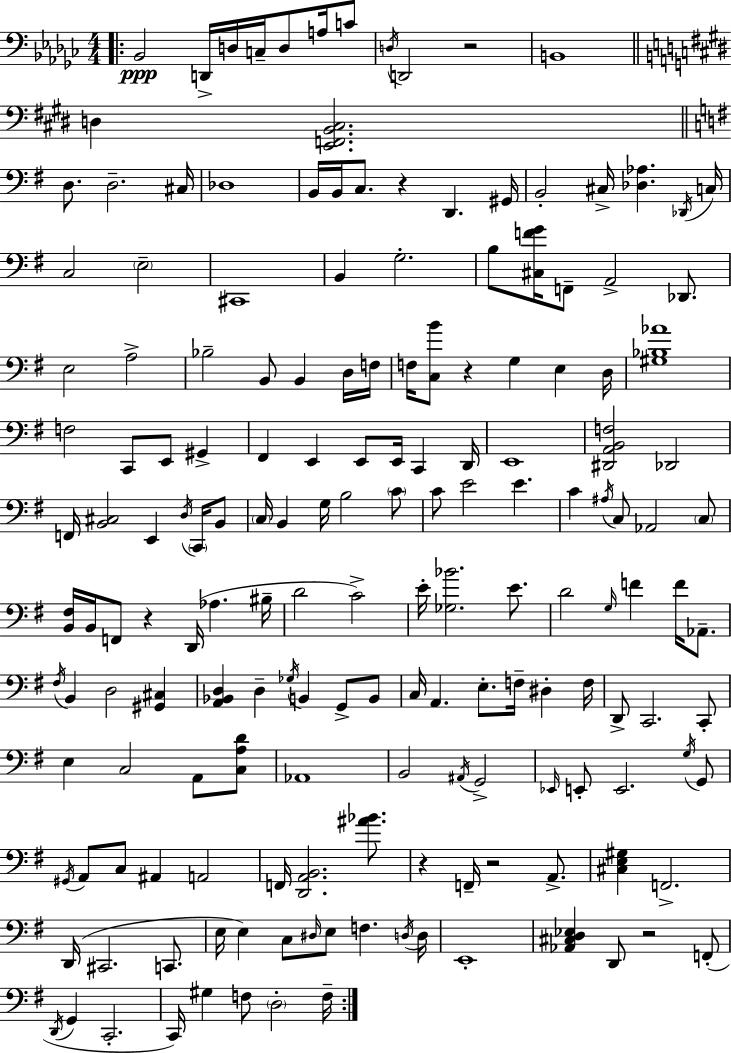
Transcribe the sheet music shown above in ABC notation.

X:1
T:
M:4/4
L:1/8
K:Ebm clef=bass
|: !ppp!B,,4 !accent!=D,,/2 =D,/2 !tenuto!=C,/2 =D, =A,/2 =C | {/=D,/2} =D,,4 z4 | =B,,8 ||
K:E clef=bass
=D,2 [E,,=F,,B,,C,]6 ||
K:Em clef=bass
D,3/2 !tenuto!D,6 ^C,/2 | _D,8 | B,,/2 B,,/2 C,3/2 z2 D,,3 ^G,,/2 | .B,,4 !accent!^C,/2 [_D,_A,]3 {/_D,,/2} =C,/2 |
C,4 !tenuto!E,4 | ^C,,8 | B,,2 .G,6 | B, [^C,=FG]/2 !tenuto!=F,, !accent!A,,4 _D,,3/2 |
E,4 !accent!A,4 | !tenuto!_B,4 =B,, =B,,2 D,/2 =F,/2 | =F,/2 [C,B] z2 G,2 E,2 D,/2 | [^G,_B,_A]8 |
=F,4 C,, E,, !accent!^G,,2 | F,,2 E,,2 E,, E,,/2 C,,2 D,,/2 | E,,8 | [^D,,A,,B,,=F,]4 _D,,4 |
=F,,/2 [B,,^C,]4 E,,2 {/D,/2} =C,,/2 B,, | C,/2 B,,2 G,/2 B,4 C | C E4 E3 | C2 {/^A,/2} C, _A,,4 C, |
[B,,F,]/2 B,,/2 =F,, z2 (D,,/2 _A,3 !tenuto!^B,/2 | D4 !accent!C4) | .E/2 [_G,_B]6 E3/2 | D4 {G,/2} =F2 =F/2 !tenuto!_A,,3/2 |
{/F,/2} B,,2 D,4 [^G,,^C,]2 | [A,,_B,,D,]2 !tenuto!D,2 {/_G,/2} =B,,2 !accent!=G,, =B,, | C,/2 A,,3 .E,3/2 !tenuto!=F,/2 .^D,2 =F,/2 | !accent!D,, C,,6 .C,, |
E,2 C,4 A,, [C,A,D] | _A,,8 | B,,4 {/^A,,/2} !accent!G,,4 | {_E,,/2} .=E,, =E,,6 {/G,/2} G,, |
{/^G,,/2} A,, C, ^A,,2 =A,,4 | =F,,/2 [D,,A,,B,,]6 [^A_B]3/2 | z2 !tenuto!=F,,/2 z4 !accent!A,,3/2 | [^C,E,^G,]2 !accent!=F,,6 |
(D,,/2 ^C,,6 =C,,3/2 | E,/2 E,2) C, {^D,/2} E, =F,3 {/=D,/2} =D,/2 | .E,,8 | [_A,,^C,D,_E,]2 D,, z4 (.=F,, |
{/D,,/2} G,,2 .C,,6 | C,,/2) ^G,2 =F, .D,4 !tenuto!=F,/2 :|